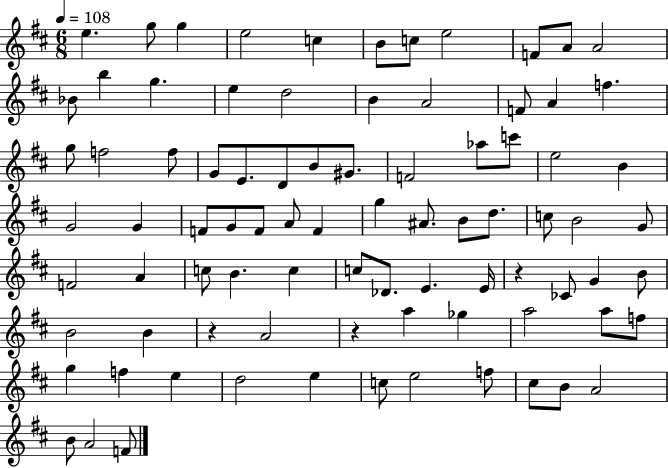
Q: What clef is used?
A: treble